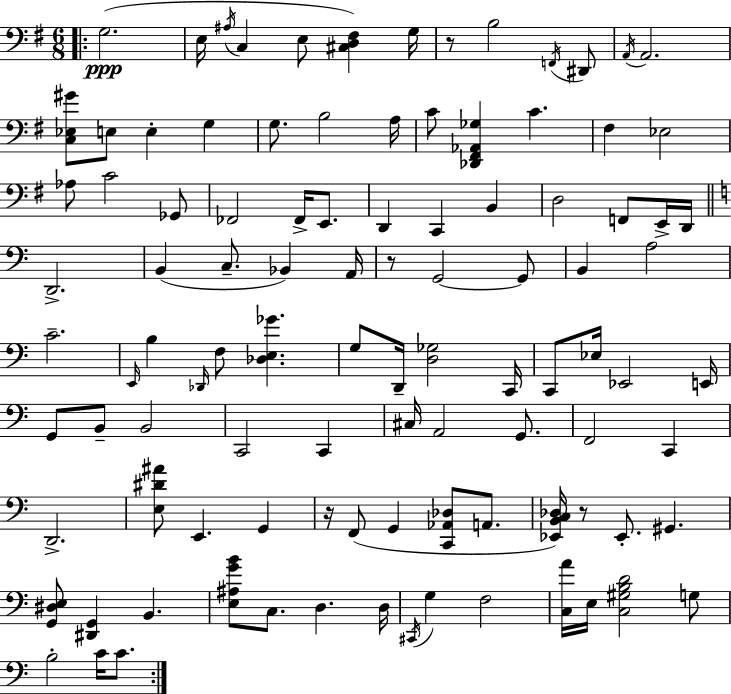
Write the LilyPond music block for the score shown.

{
  \clef bass
  \numericTimeSignature
  \time 6/8
  \key g \major
  \repeat volta 2 { \bar ".|:" g2.(\ppp | e16 \acciaccatura { ais16 } c4 e8 <cis d fis>4) g16 | r8 b2 \acciaccatura { f,16 } dis,8 | \acciaccatura { a,16 } a,2. | \break <c ees gis'>8 e8 e4-. g4 | g8. b2 a16 | c'8 <des, fis, aes, ges>4 c'4. | fis4 ees2 | \break aes8 c'2 ges,8 | fes,2 fes,16-> e,8. | d,4 c,4 b,4 | d2 f,8 e,16-> d,16 | \break \bar "||" \break \key a \minor d,2.-> | b,4( c8.-- bes,4) a,16 | r8 g,2~ g,8 | b,4 a2 | \break c'2.-- | \grace { e,16 } b4 \grace { des,16 } f8 <des e ges'>4. | g8 d,16-- <d ges>2 c,16 | c,8 ees16 ees,2 e,16 | \break g,8 b,8-- b,2 | c,2 c,4 | cis16 a,2 g,8. | f,2 c,4 | \break d,2.-> | <e dis' ais'>8 e,4. g,4 | r16 f,8( g,4 <c, aes, des>8 a,8. | <ees, b, c des>16) r8 ees,8.-. gis,4. | \break <g, dis e>8 <dis, g,>4 b,4. | <e ais g' b'>8 c8. d4. d16 | \acciaccatura { cis,16 } g4 f2 | <c a'>16 e16 <c gis b d'>2 g8 | \break b2-. c'16 c'8. | }
}